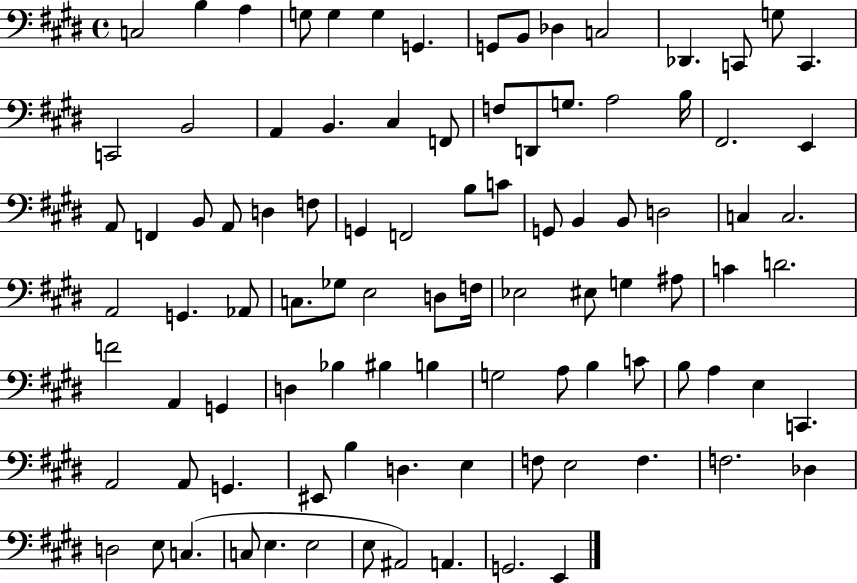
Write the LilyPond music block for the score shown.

{
  \clef bass
  \time 4/4
  \defaultTimeSignature
  \key e \major
  c2 b4 a4 | g8 g4 g4 g,4. | g,8 b,8 des4 c2 | des,4. c,8 g8 c,4. | \break c,2 b,2 | a,4 b,4. cis4 f,8 | f8 d,8 g8. a2 b16 | fis,2. e,4 | \break a,8 f,4 b,8 a,8 d4 f8 | g,4 f,2 b8 c'8 | g,8 b,4 b,8 d2 | c4 c2. | \break a,2 g,4. aes,8 | c8. ges8 e2 d8 f16 | ees2 eis8 g4 ais8 | c'4 d'2. | \break f'2 a,4 g,4 | d4 bes4 bis4 b4 | g2 a8 b4 c'8 | b8 a4 e4 c,4. | \break a,2 a,8 g,4. | eis,8 b4 d4. e4 | f8 e2 f4. | f2. des4 | \break d2 e8 c4.( | c8 e4. e2 | e8 ais,2) a,4. | g,2. e,4 | \break \bar "|."
}